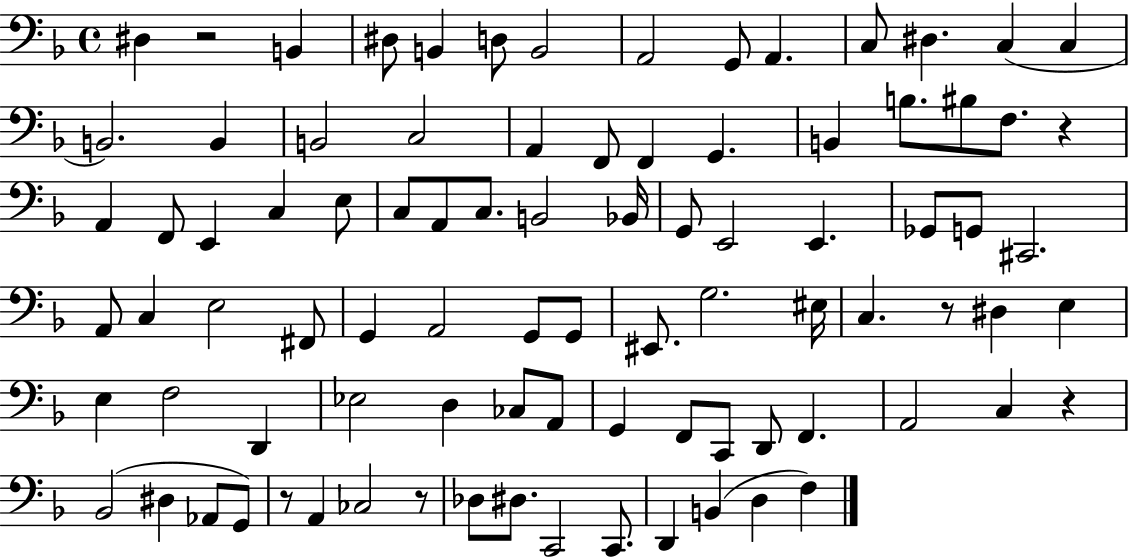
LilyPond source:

{
  \clef bass
  \time 4/4
  \defaultTimeSignature
  \key f \major
  dis4 r2 b,4 | dis8 b,4 d8 b,2 | a,2 g,8 a,4. | c8 dis4. c4( c4 | \break b,2.) b,4 | b,2 c2 | a,4 f,8 f,4 g,4. | b,4 b8. bis8 f8. r4 | \break a,4 f,8 e,4 c4 e8 | c8 a,8 c8. b,2 bes,16 | g,8 e,2 e,4. | ges,8 g,8 cis,2. | \break a,8 c4 e2 fis,8 | g,4 a,2 g,8 g,8 | eis,8. g2. eis16 | c4. r8 dis4 e4 | \break e4 f2 d,4 | ees2 d4 ces8 a,8 | g,4 f,8 c,8 d,8 f,4. | a,2 c4 r4 | \break bes,2( dis4 aes,8 g,8) | r8 a,4 ces2 r8 | des8 dis8. c,2 c,8. | d,4 b,4( d4 f4) | \break \bar "|."
}